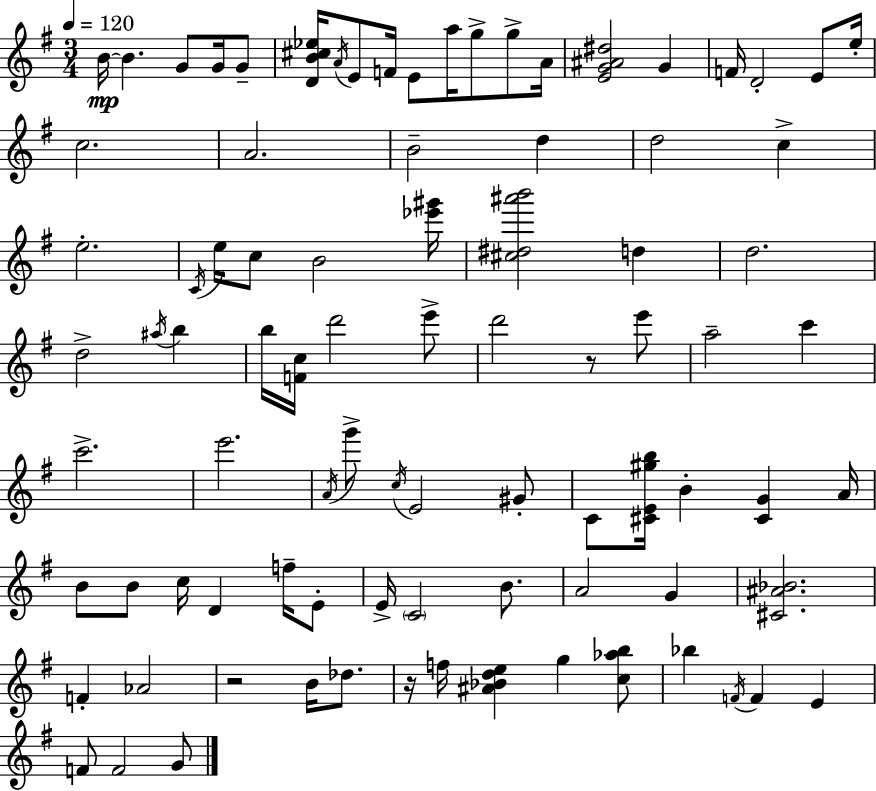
{
  \clef treble
  \numericTimeSignature
  \time 3/4
  \key g \major
  \tempo 4 = 120
  b'16~\mp b'4. g'8 g'16 g'8-- | <d' b' cis'' ees''>16 \acciaccatura { a'16 } e'8 f'16 e'8 a''16 g''8-> g''8-> a'16 | <e' g' ais' dis''>2 g'4 | f'16 d'2-. e'8 e''16-. | \break c''2. | a'2. | b'2-- d''4 | d''2 c''4-> | \break e''2.-. | \acciaccatura { c'16 } e''16 c''8 b'2 <ees''' gis'''>16 | <cis'' dis'' ais''' b'''>2 d''4 | d''2. | \break d''2-> \acciaccatura { ais''16 } b''4 | b''16 <f' c''>16 d'''2 e'''8-> | d'''2 r8 e'''8 | a''2-- c'''4 | \break c'''2.-> | e'''2. | \acciaccatura { a'16 } g'''8-> \acciaccatura { c''16 } e'2 gis'8-. | c'8 <cis' e' gis'' b''>16 b'4-. <cis' g'>4 a'16 | \break b'8 b'8 c''16 d'4 f''16-- e'8-. | e'16-> \parenthesize c'2 b'8. | a'2 g'4 | <cis' ais' bes'>2. | \break f'4-. aes'2 | r2 b'16 des''8. | r16 f''16 <ais' bes' d'' e''>4 g''4 <c'' aes'' b''>8 | bes''4 \acciaccatura { f'16 } f'4 e'4 | \break f'8 f'2 g'8 | \bar "|."
}